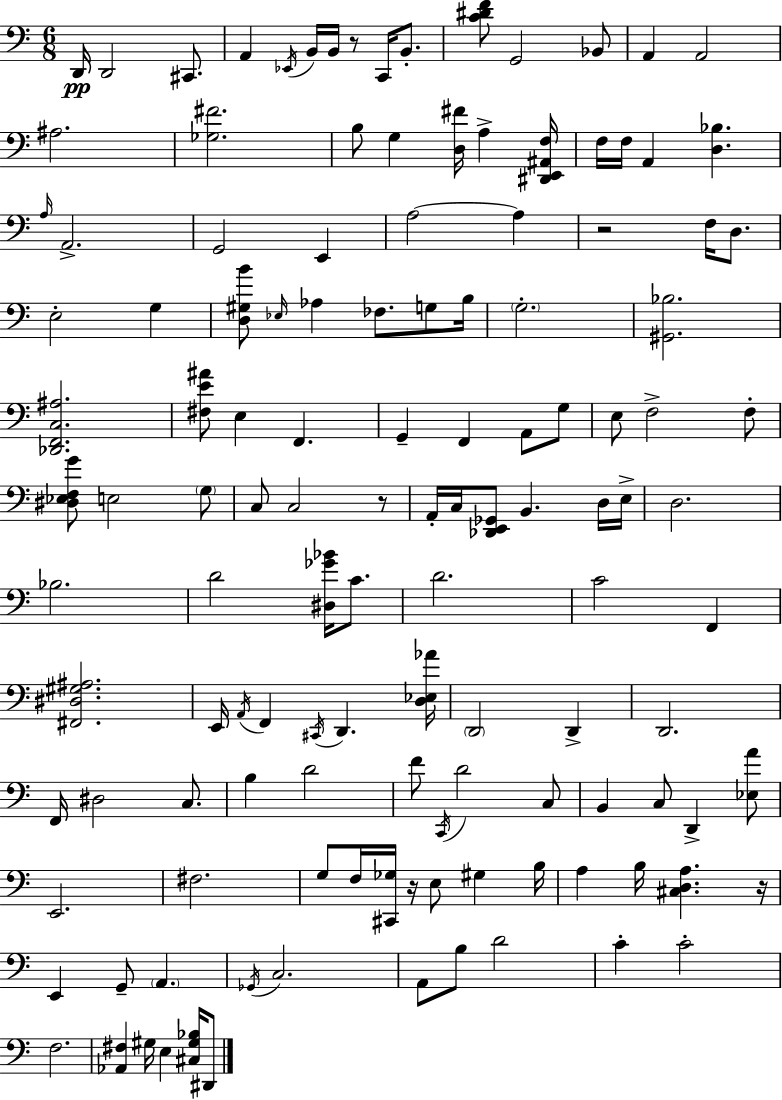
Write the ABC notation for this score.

X:1
T:
M:6/8
L:1/8
K:C clef=bass
!pp!D,,/2 D,,4 ^C,,3/2 | A,,2 {/_E,,/2} B,,/2 B,,/2 z C,,/2 .B,,3/2 | [C^DF] G,,4 _B,, | A,,2 A,,4 |
^A,6 | [_G,^F]6 | B, G,2 [D,^F]/2 !accent!A,2 [^D,,E,,^A,,=F,]/2 | F,/2 F,/2 A,,2 [D,_B,]3 |
{A,/2} !accent!A,,6 | G,,4 E,,2 | A,4- A,2 | z4 F,/2 D,3/2 |
.E,4 G,2 | [D,^G,B] {_E,/2} _A,2 _F,3/2 =G, B,/2 | .G,6 | [^G,,_B,]6 |
[_D,,F,,C,^A,]6 | [^F,E^A] E,2 =F,,3 | !tenuto!G,,2 F,,2 A,, G, | E, !accent!F,4 .F, |
[^D,_E,F,G] =E,4 G, | C, C,4 z | .A,,/2 C,/2 [_D,,E,,_G,,] B,,3 =D,/2 !accent!E,/2 | D,6 |
_B,6 | D4 [^D,_G_B]/2 C3/2 | D6 | C4 F,,2 |
[^F,,^D,^G,^A,]6 | E,,/2 {/A,,/2} F,,2 {/^C,,/2} D,,3 [D,_E,_A]/2 | D,,4 !accent!D,,2 | D,,6 |
F,,/2 ^D,4 C,3/2 | B,2 D4 | F {/C,,/2} D4 C, | B,,2 C, !accent!D,,2 [_E,A] |
E,,6 | ^F,6 | G, F,/2 [^C,,_G,]/2 z/2 E, ^G,2 B,/2 | A,2 B,/2 [^C,D,A,]3 z/2 |
E,,2 !tenuto!G,, A,,3 | {/_G,,/2} C,6 | A,, B, D4 | .C2 .C4 |
F,6 | [_A,,^F,]2 ^G,/2 E,2 [^C,^G,_B,]/2 ^D,, |]